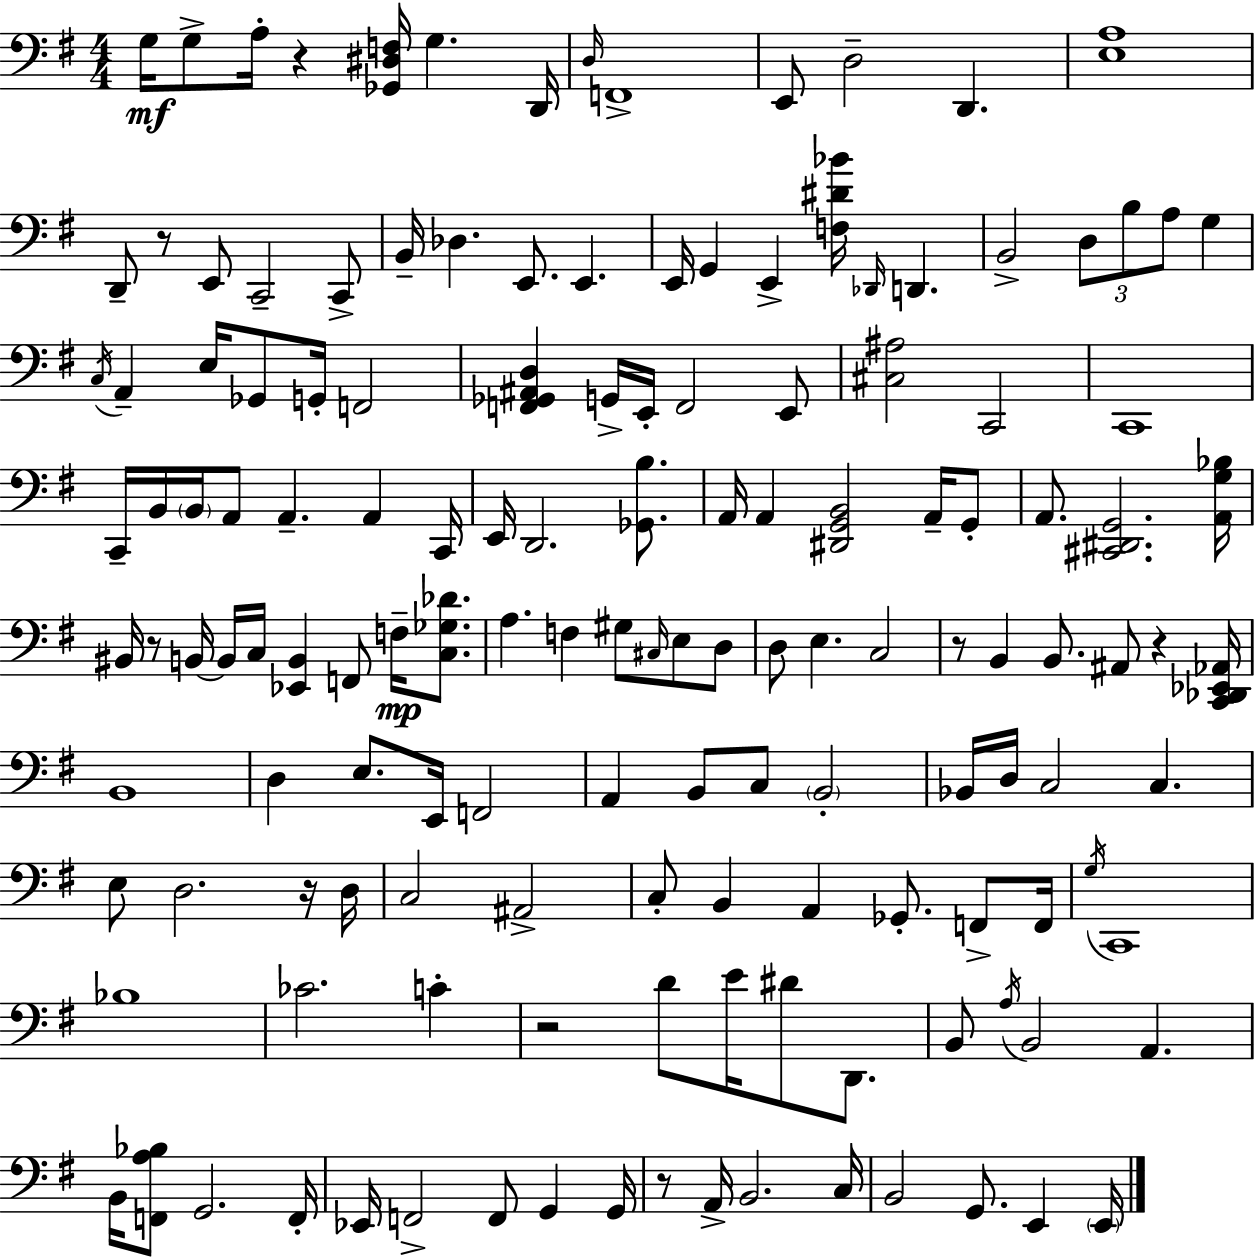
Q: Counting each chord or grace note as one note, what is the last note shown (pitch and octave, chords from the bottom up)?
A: E2